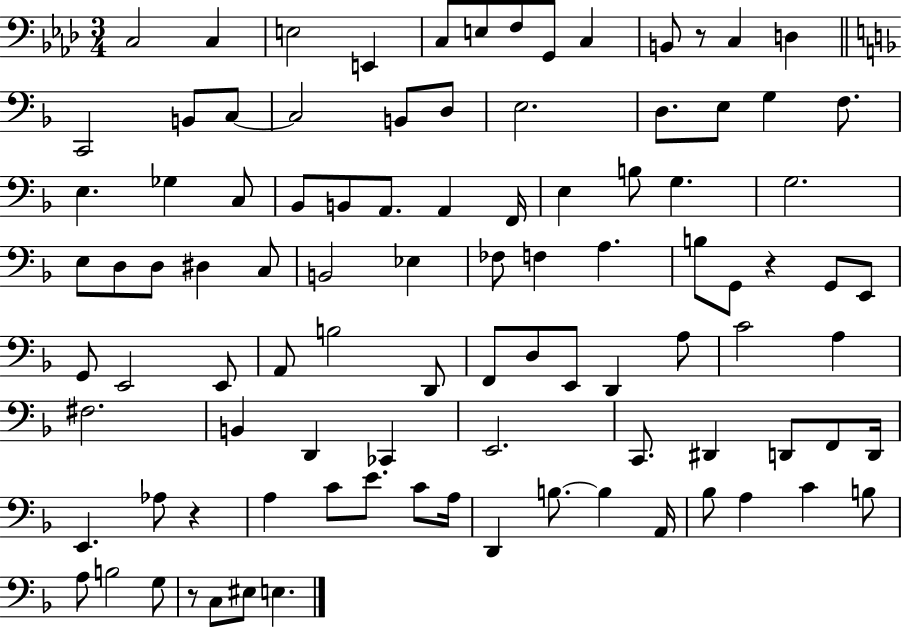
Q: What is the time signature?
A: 3/4